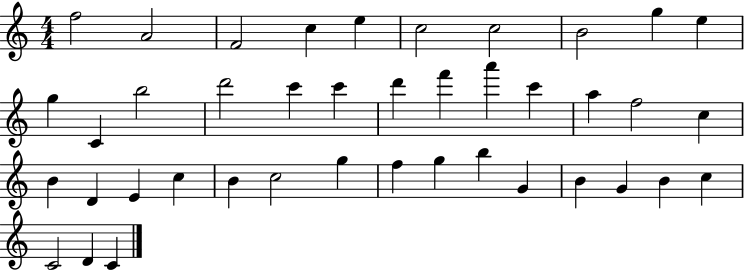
X:1
T:
M:4/4
L:1/8
K:C
f4 A4 | F4 c2 e2 | c4 c4 | B4 g2 e2 |
g2 C2 b4 | d'4 c'2 c'2 | d'2 f'2 a'2 c'2 | a2 f4 c2 |
B2 D2 E2 c2 | B2 c4 g2 | f2 g2 b2 G2 | B2 G2 B2 c2 |
C4 D2 C2 |]